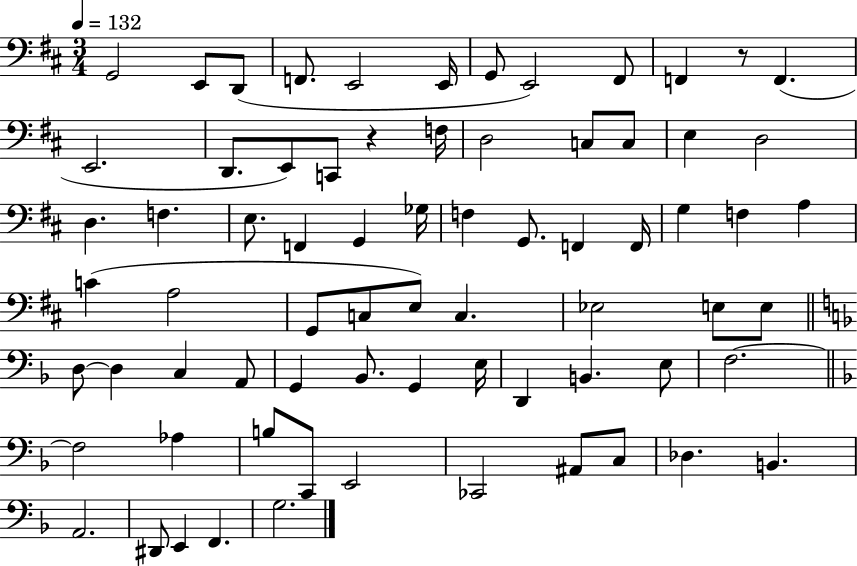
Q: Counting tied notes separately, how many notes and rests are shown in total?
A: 72